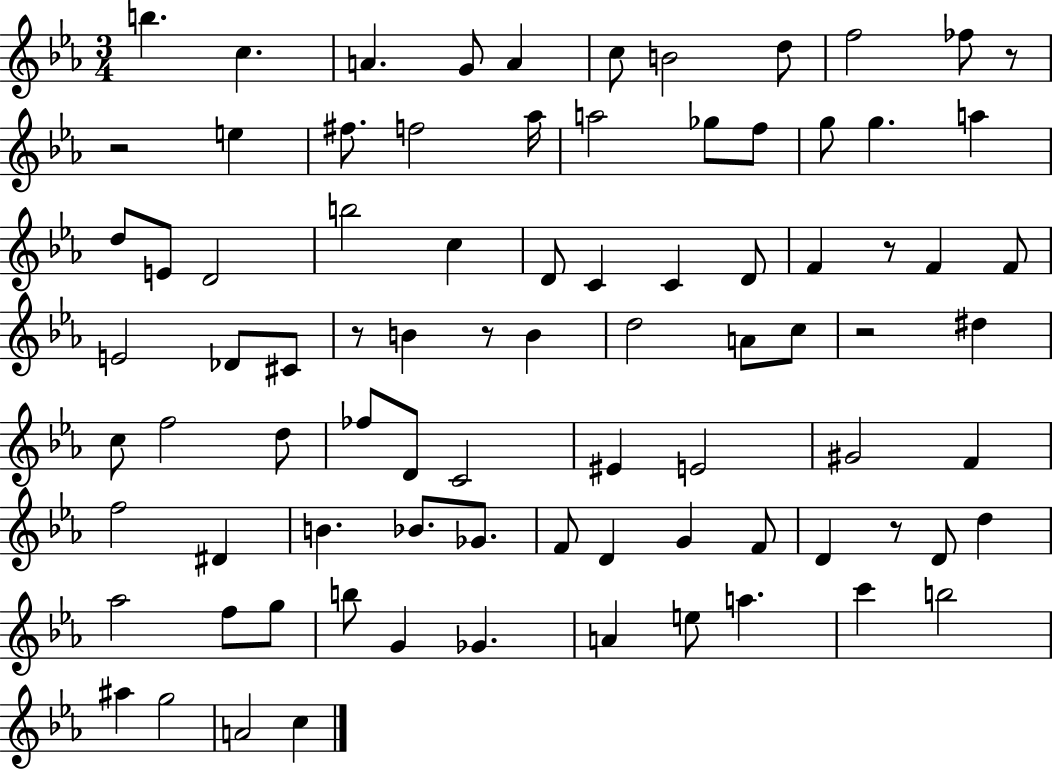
B5/q. C5/q. A4/q. G4/e A4/q C5/e B4/h D5/e F5/h Fb5/e R/e R/h E5/q F#5/e. F5/h Ab5/s A5/h Gb5/e F5/e G5/e G5/q. A5/q D5/e E4/e D4/h B5/h C5/q D4/e C4/q C4/q D4/e F4/q R/e F4/q F4/e E4/h Db4/e C#4/e R/e B4/q R/e B4/q D5/h A4/e C5/e R/h D#5/q C5/e F5/h D5/e Fb5/e D4/e C4/h E#4/q E4/h G#4/h F4/q F5/h D#4/q B4/q. Bb4/e. Gb4/e. F4/e D4/q G4/q F4/e D4/q R/e D4/e D5/q Ab5/h F5/e G5/e B5/e G4/q Gb4/q. A4/q E5/e A5/q. C6/q B5/h A#5/q G5/h A4/h C5/q